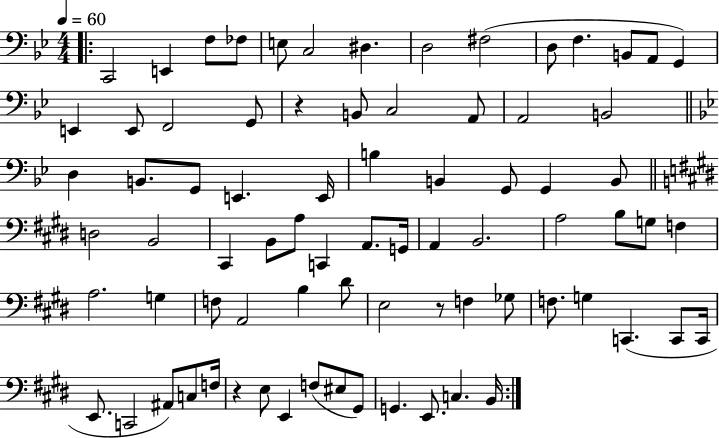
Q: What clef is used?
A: bass